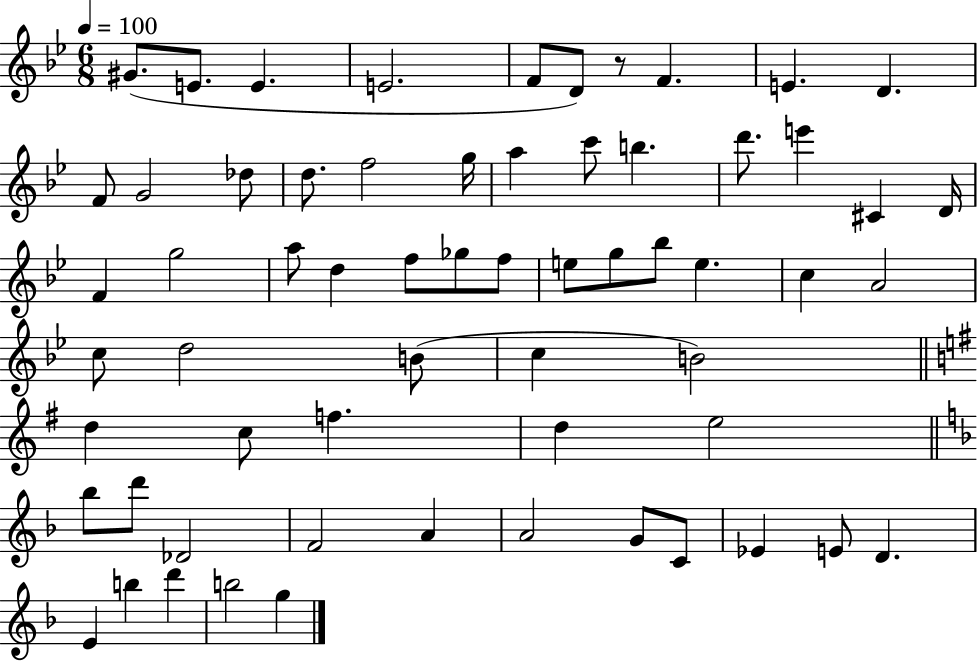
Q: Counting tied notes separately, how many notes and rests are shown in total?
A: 62